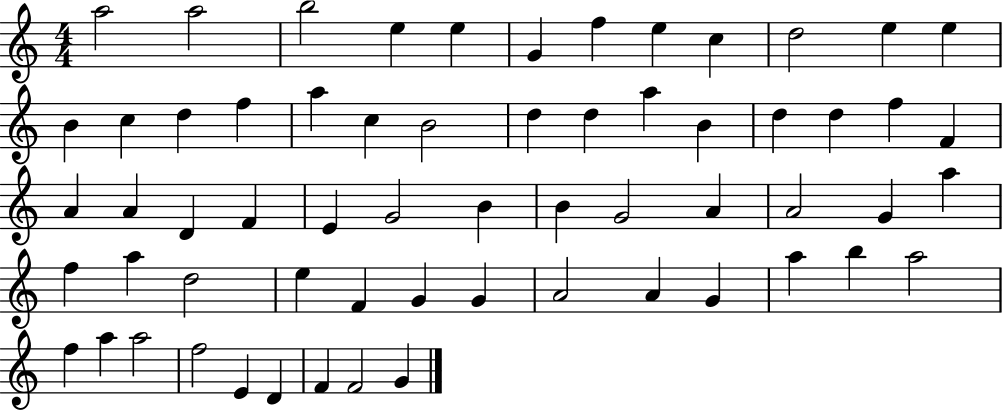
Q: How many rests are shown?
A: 0